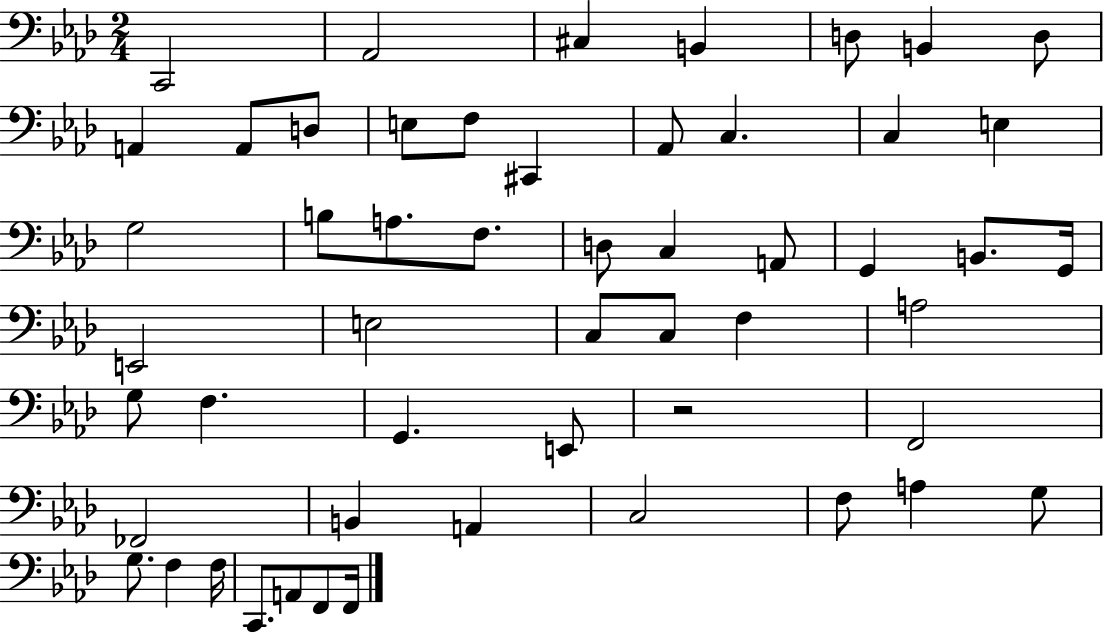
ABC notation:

X:1
T:
M:2/4
L:1/8
K:Ab clef=bass
C,,4 | A,,4 | ^C,2 =B,,2 | =D, =B,,2 =D, |
=A,,2 =A,, =D, | =E, F, ^C,,2 | A,, C,3 | C,2 =E,2 |
G,4 | =B, =A,3/2 F,3/2 | =D, C,2 =A,, | G,,2 =B,,3/2 G,,/2 |
=E,,4 | =E,4 | C, C, F,2 | =A,4 |
G, F,3 | G,,3 =E,, | z4 | F,,4 |
_F,,4 | =B,,2 =A,,2 | C,4 | F, =A,2 G, |
G,3/2 F,2 F,/2 | C,,3/2 =A,, F,, F,,/2 |]